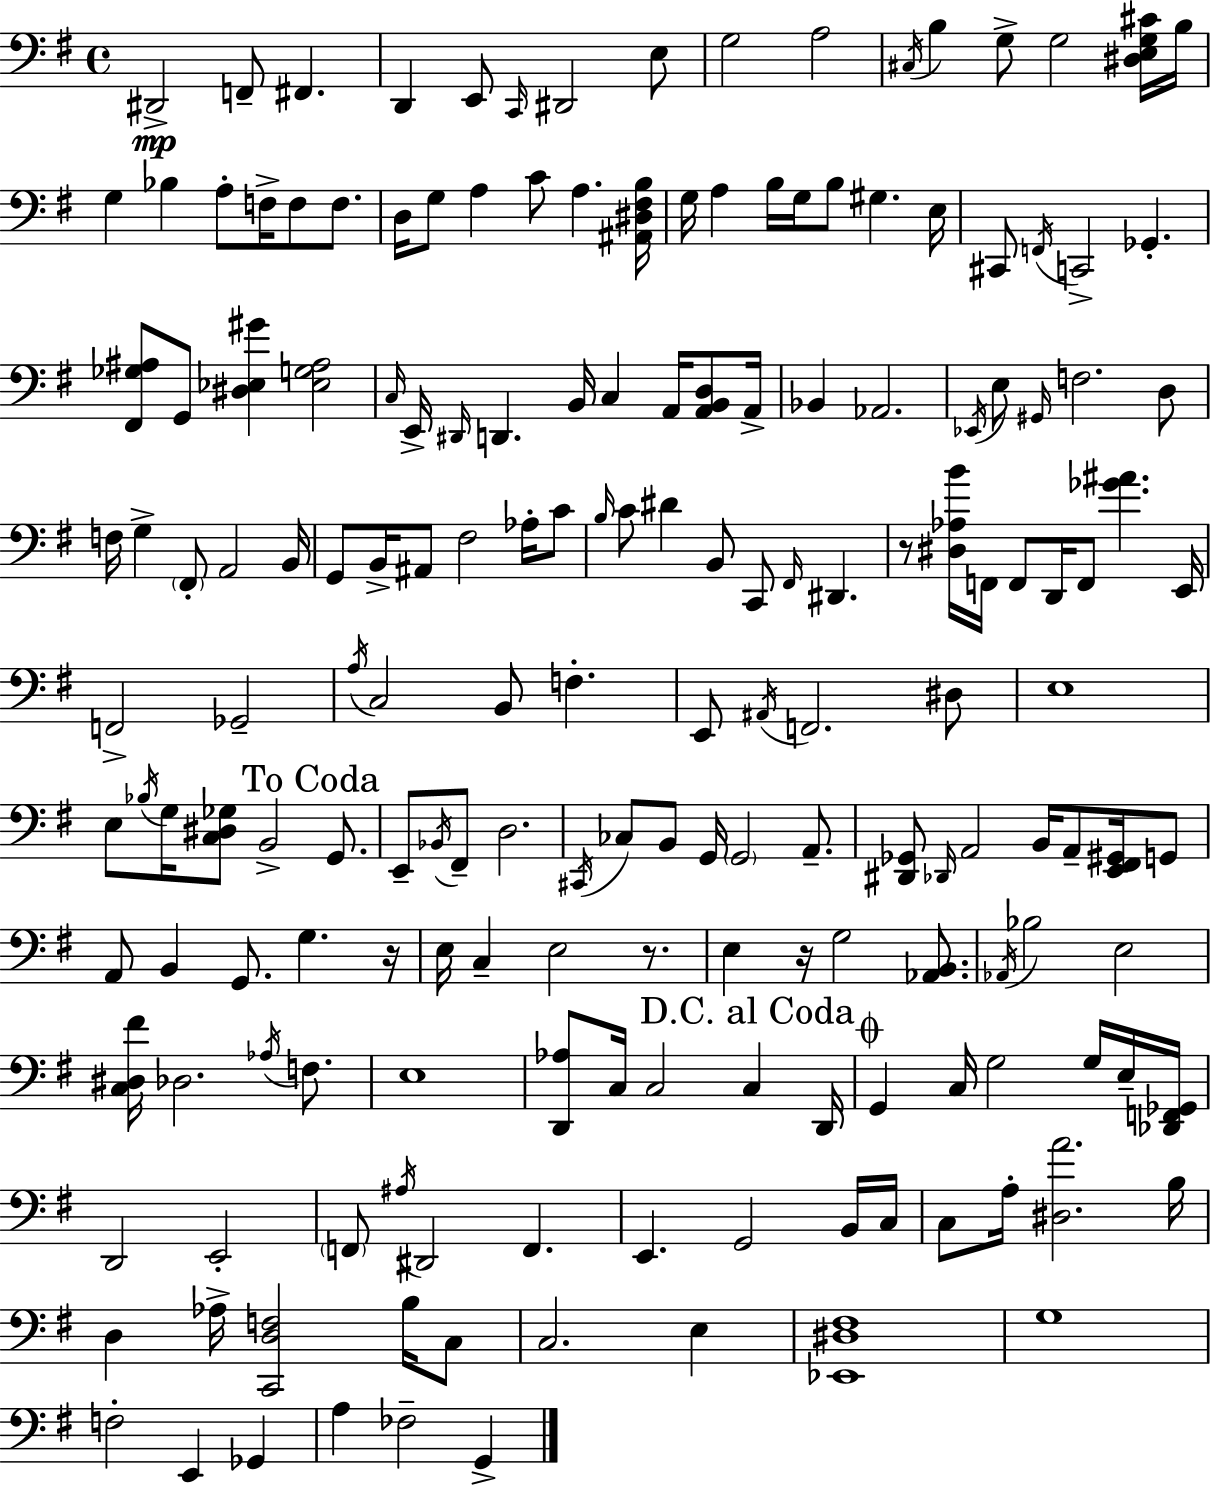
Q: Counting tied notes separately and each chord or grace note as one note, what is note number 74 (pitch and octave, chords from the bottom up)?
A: B2